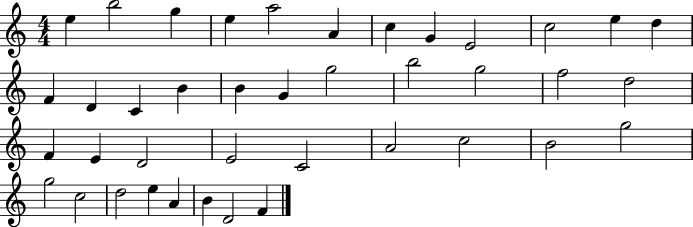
{
  \clef treble
  \numericTimeSignature
  \time 4/4
  \key c \major
  e''4 b''2 g''4 | e''4 a''2 a'4 | c''4 g'4 e'2 | c''2 e''4 d''4 | \break f'4 d'4 c'4 b'4 | b'4 g'4 g''2 | b''2 g''2 | f''2 d''2 | \break f'4 e'4 d'2 | e'2 c'2 | a'2 c''2 | b'2 g''2 | \break g''2 c''2 | d''2 e''4 a'4 | b'4 d'2 f'4 | \bar "|."
}